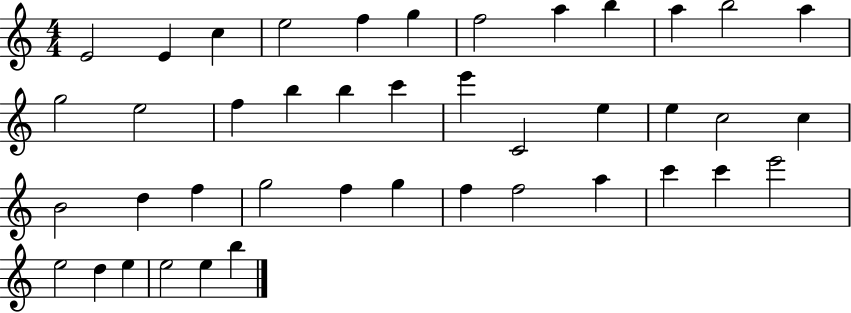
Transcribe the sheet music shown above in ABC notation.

X:1
T:
M:4/4
L:1/8
K:C
E4 E2 c2 | e4 f2 g2 | f4 a2 b2 | a2 b4 a2 |
g4 e4 | f2 b2 b2 c'2 | e'2 C4 e2 | e2 c4 c2 |
B4 d2 f2 | g4 f2 g2 | f2 f4 a2 | c'2 c'2 e'4 |
e4 d2 e2 | e4 e2 b2 |]